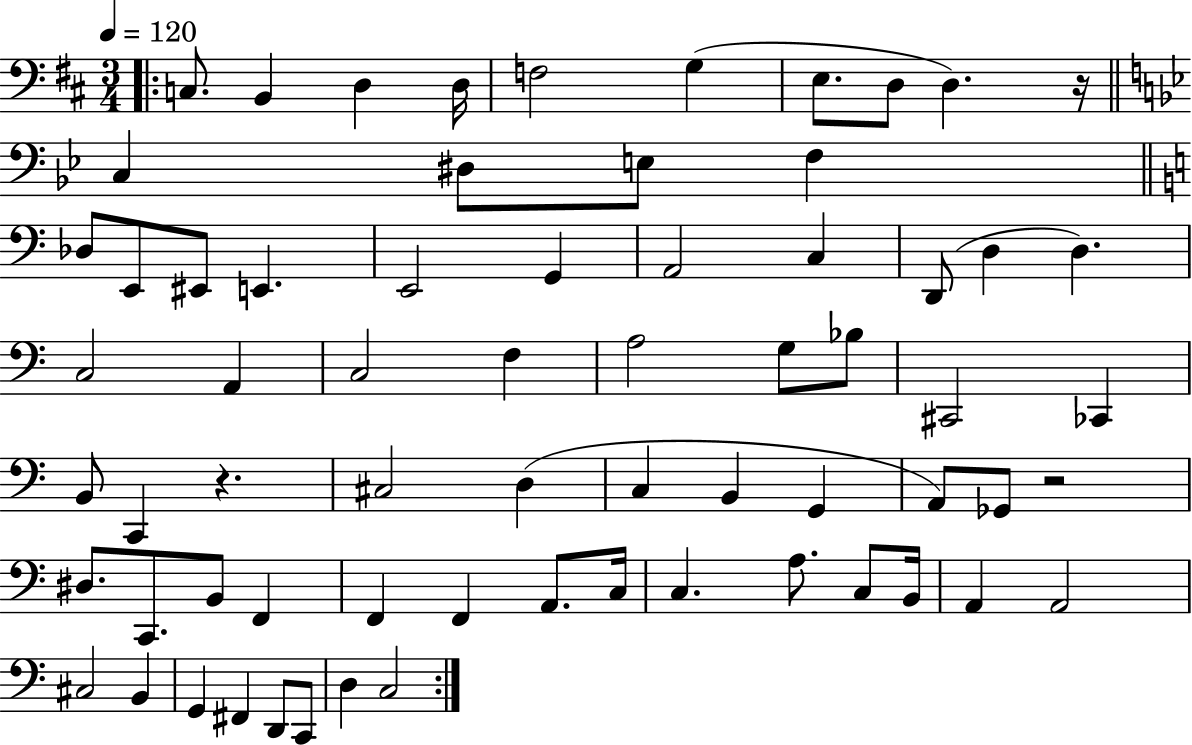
{
  \clef bass
  \numericTimeSignature
  \time 3/4
  \key d \major
  \tempo 4 = 120
  \repeat volta 2 { \bar ".|:" c8. b,4 d4 d16 | f2 g4( | e8. d8 d4.) r16 | \bar "||" \break \key g \minor c4 dis8 e8 f4 | \bar "||" \break \key c \major des8 e,8 eis,8 e,4. | e,2 g,4 | a,2 c4 | d,8( d4 d4.) | \break c2 a,4 | c2 f4 | a2 g8 bes8 | cis,2 ces,4 | \break b,8 c,4 r4. | cis2 d4( | c4 b,4 g,4 | a,8) ges,8 r2 | \break dis8. c,8. b,8 f,4 | f,4 f,4 a,8. c16 | c4. a8. c8 b,16 | a,4 a,2 | \break cis2 b,4 | g,4 fis,4 d,8 c,8 | d4 c2 | }
}